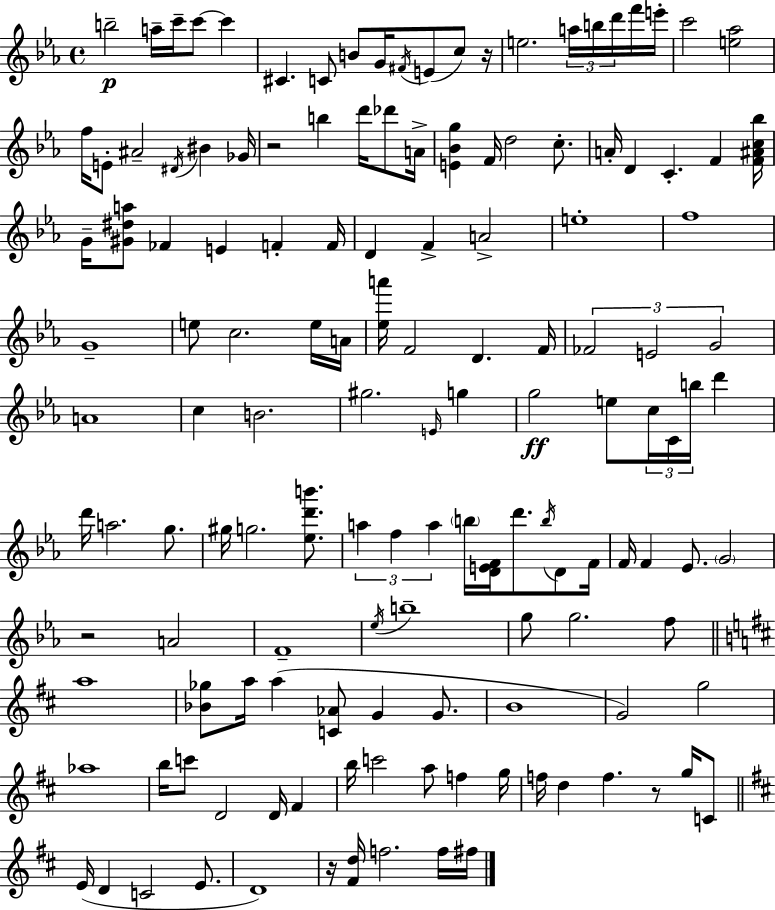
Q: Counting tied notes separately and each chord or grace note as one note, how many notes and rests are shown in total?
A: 140